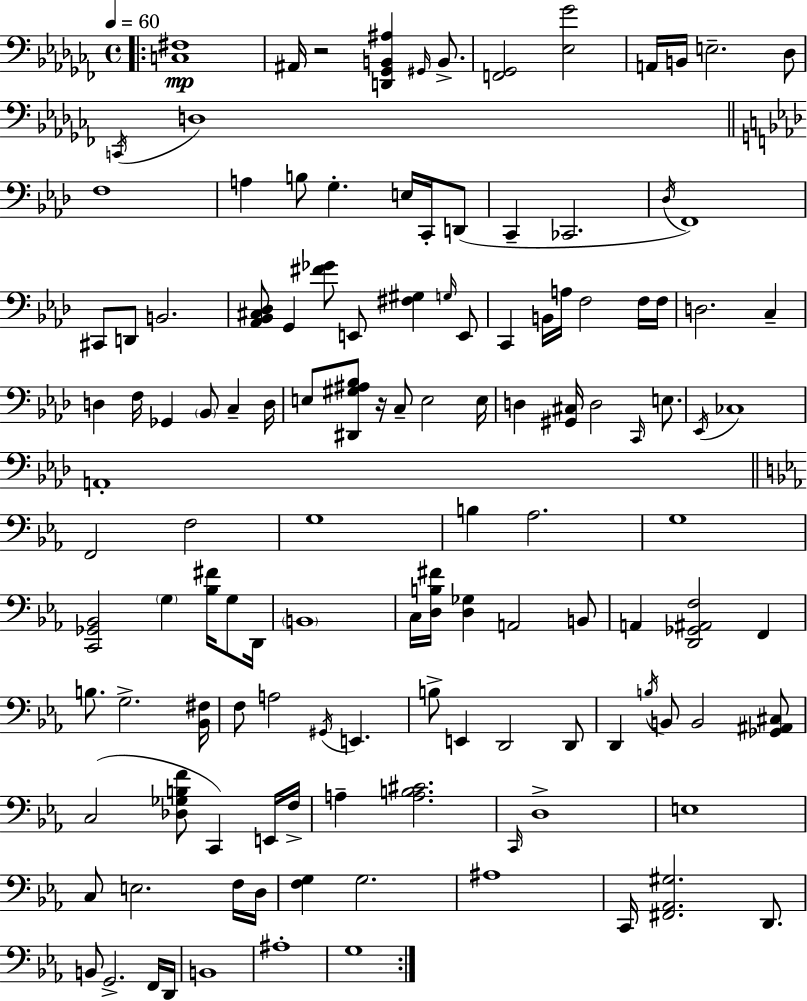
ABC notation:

X:1
T:
M:C
L:1/8
Q:1/4=60
K:Abm clef=bass
|: !mp![=C,^F,]8 | ^A,,/2 z4 [=D,,G,,=B,,^A,]2 {^G,,/2} !accent!=B,,3/2 | [=F,,G,,]4 [E,G]4 | =A,,/2 =B,,/2 !tenuto!=E,6 D, |
{/=C,,/2} =D,8 ||
K:Ab clef=bass
F,8 | =A,2 =B, .G,3 =E,/2 .C,,/2 (=D,, | !tenuto!C,,2 _C,,6 | {/D,/2} F,,8) |
^C,, =D,, =B,,6 | [A,,B,,^C,D,] G,,2 [^F_G] =E,, [^F,^G,]2 {=G,/2} =E,, | C,,2 =B,,/2 =A,/2 F,4 F,/2 F,/2 | =D,6 !tenuto!C,2 |
=D,2 F,/2 _G,,2 B,, !tenuto!C,2 =D,/2 | =E, [^D,,^G,^A,B,] z/2 !tenuto!C, =E,4 =E,/2 | =D,2 [^G,,^C,]/2 =D,4 {=C,,/2} =E,3/2 | {/E,,/2} _C,8 |
.=A,,8 ||
K:Eb clef=bass
F,,4 F,4 | G,8 | =B,2 A,6 | G,8 |
[C,,_G,,B,,]4 =G,2 [B,^F]/2 =G, D,,/2 | =B,,8 | C,/2 [D,=B,^F]/2 [D,_G,]2 =A,,4 =B,, | =A,,2 [D,,_G,,^A,,F,]4 F,,2 |
=B,3/2 !accent!G,6 [_B,,^F,]/2 | F, =A,4 {/^G,,/2} =E,,3 | !accent!=B, =E,,2 D,,4 D,, | D,,2 {/=B,/2} =B,, =B,,4 [_G,,^A,,^C,] |
(C,4 [_D,_G,=B,F] C,,2) =E,,/2 !accent!F,/2 | !tenuto!=A,2 [=A,=B,^C]6 | {C,,/2} !accent!D,8 | =E,8 |
C, =E,6 F,/2 D,/2 | [F,G,]2 G,6 | ^A,8 | C,,/2 [^F,,A,,^G,]6 D,,3/2 |
=B,, !accent!G,,6 F,,/2 D,,/2 | =B,,8 | .^A,8 | G,8 :|